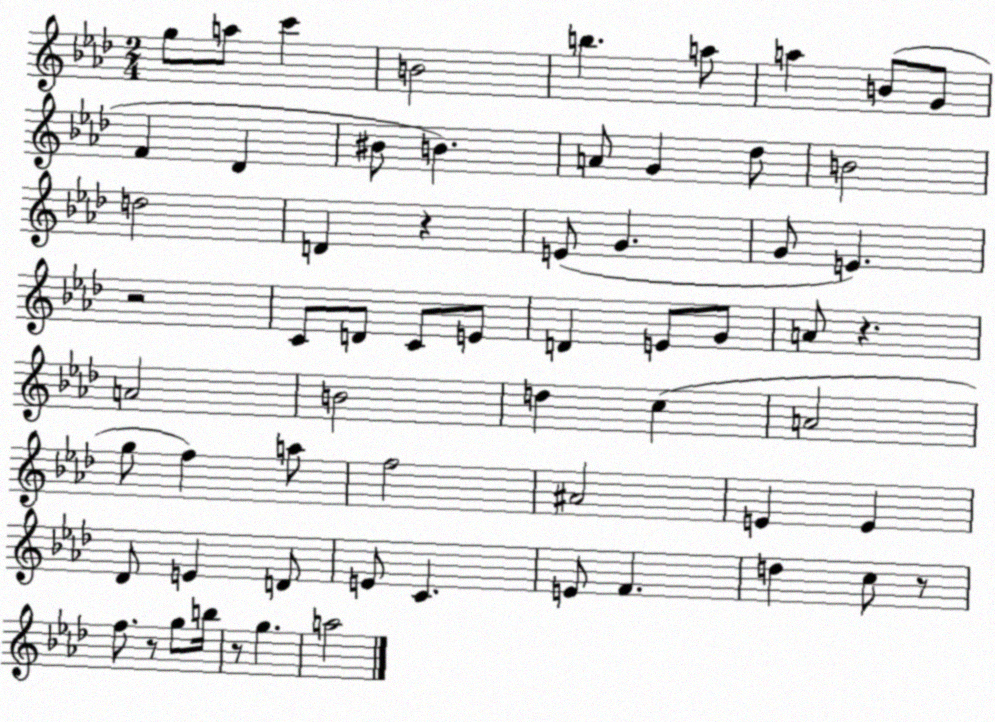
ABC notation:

X:1
T:
M:2/4
L:1/8
K:Ab
g =a c'2 | =B4 | =b3 =a | =a2 (=B G |
F2 D2 | ^B =B3) | =A G2 d | =B4 |
=d4 | =D2 z2 | (=E G3 | G =E3) |
z4 | C =D C =E | =D2 =E G | =A z3 |
=A4 | =B4 | =d2 (c2 | =A4 |
g f2) =a | f4 | ^A4 | =E2 =E2 |
D =E2 =D | =E C3 | =E F3 | =d2 c z |
f3/2 z g =b/2 | z g3 | =a4 |]